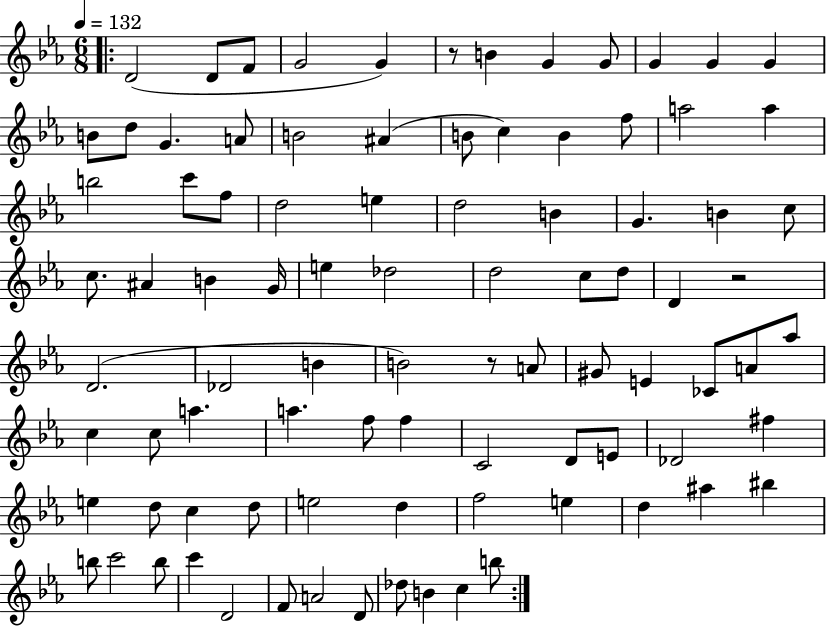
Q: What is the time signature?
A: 6/8